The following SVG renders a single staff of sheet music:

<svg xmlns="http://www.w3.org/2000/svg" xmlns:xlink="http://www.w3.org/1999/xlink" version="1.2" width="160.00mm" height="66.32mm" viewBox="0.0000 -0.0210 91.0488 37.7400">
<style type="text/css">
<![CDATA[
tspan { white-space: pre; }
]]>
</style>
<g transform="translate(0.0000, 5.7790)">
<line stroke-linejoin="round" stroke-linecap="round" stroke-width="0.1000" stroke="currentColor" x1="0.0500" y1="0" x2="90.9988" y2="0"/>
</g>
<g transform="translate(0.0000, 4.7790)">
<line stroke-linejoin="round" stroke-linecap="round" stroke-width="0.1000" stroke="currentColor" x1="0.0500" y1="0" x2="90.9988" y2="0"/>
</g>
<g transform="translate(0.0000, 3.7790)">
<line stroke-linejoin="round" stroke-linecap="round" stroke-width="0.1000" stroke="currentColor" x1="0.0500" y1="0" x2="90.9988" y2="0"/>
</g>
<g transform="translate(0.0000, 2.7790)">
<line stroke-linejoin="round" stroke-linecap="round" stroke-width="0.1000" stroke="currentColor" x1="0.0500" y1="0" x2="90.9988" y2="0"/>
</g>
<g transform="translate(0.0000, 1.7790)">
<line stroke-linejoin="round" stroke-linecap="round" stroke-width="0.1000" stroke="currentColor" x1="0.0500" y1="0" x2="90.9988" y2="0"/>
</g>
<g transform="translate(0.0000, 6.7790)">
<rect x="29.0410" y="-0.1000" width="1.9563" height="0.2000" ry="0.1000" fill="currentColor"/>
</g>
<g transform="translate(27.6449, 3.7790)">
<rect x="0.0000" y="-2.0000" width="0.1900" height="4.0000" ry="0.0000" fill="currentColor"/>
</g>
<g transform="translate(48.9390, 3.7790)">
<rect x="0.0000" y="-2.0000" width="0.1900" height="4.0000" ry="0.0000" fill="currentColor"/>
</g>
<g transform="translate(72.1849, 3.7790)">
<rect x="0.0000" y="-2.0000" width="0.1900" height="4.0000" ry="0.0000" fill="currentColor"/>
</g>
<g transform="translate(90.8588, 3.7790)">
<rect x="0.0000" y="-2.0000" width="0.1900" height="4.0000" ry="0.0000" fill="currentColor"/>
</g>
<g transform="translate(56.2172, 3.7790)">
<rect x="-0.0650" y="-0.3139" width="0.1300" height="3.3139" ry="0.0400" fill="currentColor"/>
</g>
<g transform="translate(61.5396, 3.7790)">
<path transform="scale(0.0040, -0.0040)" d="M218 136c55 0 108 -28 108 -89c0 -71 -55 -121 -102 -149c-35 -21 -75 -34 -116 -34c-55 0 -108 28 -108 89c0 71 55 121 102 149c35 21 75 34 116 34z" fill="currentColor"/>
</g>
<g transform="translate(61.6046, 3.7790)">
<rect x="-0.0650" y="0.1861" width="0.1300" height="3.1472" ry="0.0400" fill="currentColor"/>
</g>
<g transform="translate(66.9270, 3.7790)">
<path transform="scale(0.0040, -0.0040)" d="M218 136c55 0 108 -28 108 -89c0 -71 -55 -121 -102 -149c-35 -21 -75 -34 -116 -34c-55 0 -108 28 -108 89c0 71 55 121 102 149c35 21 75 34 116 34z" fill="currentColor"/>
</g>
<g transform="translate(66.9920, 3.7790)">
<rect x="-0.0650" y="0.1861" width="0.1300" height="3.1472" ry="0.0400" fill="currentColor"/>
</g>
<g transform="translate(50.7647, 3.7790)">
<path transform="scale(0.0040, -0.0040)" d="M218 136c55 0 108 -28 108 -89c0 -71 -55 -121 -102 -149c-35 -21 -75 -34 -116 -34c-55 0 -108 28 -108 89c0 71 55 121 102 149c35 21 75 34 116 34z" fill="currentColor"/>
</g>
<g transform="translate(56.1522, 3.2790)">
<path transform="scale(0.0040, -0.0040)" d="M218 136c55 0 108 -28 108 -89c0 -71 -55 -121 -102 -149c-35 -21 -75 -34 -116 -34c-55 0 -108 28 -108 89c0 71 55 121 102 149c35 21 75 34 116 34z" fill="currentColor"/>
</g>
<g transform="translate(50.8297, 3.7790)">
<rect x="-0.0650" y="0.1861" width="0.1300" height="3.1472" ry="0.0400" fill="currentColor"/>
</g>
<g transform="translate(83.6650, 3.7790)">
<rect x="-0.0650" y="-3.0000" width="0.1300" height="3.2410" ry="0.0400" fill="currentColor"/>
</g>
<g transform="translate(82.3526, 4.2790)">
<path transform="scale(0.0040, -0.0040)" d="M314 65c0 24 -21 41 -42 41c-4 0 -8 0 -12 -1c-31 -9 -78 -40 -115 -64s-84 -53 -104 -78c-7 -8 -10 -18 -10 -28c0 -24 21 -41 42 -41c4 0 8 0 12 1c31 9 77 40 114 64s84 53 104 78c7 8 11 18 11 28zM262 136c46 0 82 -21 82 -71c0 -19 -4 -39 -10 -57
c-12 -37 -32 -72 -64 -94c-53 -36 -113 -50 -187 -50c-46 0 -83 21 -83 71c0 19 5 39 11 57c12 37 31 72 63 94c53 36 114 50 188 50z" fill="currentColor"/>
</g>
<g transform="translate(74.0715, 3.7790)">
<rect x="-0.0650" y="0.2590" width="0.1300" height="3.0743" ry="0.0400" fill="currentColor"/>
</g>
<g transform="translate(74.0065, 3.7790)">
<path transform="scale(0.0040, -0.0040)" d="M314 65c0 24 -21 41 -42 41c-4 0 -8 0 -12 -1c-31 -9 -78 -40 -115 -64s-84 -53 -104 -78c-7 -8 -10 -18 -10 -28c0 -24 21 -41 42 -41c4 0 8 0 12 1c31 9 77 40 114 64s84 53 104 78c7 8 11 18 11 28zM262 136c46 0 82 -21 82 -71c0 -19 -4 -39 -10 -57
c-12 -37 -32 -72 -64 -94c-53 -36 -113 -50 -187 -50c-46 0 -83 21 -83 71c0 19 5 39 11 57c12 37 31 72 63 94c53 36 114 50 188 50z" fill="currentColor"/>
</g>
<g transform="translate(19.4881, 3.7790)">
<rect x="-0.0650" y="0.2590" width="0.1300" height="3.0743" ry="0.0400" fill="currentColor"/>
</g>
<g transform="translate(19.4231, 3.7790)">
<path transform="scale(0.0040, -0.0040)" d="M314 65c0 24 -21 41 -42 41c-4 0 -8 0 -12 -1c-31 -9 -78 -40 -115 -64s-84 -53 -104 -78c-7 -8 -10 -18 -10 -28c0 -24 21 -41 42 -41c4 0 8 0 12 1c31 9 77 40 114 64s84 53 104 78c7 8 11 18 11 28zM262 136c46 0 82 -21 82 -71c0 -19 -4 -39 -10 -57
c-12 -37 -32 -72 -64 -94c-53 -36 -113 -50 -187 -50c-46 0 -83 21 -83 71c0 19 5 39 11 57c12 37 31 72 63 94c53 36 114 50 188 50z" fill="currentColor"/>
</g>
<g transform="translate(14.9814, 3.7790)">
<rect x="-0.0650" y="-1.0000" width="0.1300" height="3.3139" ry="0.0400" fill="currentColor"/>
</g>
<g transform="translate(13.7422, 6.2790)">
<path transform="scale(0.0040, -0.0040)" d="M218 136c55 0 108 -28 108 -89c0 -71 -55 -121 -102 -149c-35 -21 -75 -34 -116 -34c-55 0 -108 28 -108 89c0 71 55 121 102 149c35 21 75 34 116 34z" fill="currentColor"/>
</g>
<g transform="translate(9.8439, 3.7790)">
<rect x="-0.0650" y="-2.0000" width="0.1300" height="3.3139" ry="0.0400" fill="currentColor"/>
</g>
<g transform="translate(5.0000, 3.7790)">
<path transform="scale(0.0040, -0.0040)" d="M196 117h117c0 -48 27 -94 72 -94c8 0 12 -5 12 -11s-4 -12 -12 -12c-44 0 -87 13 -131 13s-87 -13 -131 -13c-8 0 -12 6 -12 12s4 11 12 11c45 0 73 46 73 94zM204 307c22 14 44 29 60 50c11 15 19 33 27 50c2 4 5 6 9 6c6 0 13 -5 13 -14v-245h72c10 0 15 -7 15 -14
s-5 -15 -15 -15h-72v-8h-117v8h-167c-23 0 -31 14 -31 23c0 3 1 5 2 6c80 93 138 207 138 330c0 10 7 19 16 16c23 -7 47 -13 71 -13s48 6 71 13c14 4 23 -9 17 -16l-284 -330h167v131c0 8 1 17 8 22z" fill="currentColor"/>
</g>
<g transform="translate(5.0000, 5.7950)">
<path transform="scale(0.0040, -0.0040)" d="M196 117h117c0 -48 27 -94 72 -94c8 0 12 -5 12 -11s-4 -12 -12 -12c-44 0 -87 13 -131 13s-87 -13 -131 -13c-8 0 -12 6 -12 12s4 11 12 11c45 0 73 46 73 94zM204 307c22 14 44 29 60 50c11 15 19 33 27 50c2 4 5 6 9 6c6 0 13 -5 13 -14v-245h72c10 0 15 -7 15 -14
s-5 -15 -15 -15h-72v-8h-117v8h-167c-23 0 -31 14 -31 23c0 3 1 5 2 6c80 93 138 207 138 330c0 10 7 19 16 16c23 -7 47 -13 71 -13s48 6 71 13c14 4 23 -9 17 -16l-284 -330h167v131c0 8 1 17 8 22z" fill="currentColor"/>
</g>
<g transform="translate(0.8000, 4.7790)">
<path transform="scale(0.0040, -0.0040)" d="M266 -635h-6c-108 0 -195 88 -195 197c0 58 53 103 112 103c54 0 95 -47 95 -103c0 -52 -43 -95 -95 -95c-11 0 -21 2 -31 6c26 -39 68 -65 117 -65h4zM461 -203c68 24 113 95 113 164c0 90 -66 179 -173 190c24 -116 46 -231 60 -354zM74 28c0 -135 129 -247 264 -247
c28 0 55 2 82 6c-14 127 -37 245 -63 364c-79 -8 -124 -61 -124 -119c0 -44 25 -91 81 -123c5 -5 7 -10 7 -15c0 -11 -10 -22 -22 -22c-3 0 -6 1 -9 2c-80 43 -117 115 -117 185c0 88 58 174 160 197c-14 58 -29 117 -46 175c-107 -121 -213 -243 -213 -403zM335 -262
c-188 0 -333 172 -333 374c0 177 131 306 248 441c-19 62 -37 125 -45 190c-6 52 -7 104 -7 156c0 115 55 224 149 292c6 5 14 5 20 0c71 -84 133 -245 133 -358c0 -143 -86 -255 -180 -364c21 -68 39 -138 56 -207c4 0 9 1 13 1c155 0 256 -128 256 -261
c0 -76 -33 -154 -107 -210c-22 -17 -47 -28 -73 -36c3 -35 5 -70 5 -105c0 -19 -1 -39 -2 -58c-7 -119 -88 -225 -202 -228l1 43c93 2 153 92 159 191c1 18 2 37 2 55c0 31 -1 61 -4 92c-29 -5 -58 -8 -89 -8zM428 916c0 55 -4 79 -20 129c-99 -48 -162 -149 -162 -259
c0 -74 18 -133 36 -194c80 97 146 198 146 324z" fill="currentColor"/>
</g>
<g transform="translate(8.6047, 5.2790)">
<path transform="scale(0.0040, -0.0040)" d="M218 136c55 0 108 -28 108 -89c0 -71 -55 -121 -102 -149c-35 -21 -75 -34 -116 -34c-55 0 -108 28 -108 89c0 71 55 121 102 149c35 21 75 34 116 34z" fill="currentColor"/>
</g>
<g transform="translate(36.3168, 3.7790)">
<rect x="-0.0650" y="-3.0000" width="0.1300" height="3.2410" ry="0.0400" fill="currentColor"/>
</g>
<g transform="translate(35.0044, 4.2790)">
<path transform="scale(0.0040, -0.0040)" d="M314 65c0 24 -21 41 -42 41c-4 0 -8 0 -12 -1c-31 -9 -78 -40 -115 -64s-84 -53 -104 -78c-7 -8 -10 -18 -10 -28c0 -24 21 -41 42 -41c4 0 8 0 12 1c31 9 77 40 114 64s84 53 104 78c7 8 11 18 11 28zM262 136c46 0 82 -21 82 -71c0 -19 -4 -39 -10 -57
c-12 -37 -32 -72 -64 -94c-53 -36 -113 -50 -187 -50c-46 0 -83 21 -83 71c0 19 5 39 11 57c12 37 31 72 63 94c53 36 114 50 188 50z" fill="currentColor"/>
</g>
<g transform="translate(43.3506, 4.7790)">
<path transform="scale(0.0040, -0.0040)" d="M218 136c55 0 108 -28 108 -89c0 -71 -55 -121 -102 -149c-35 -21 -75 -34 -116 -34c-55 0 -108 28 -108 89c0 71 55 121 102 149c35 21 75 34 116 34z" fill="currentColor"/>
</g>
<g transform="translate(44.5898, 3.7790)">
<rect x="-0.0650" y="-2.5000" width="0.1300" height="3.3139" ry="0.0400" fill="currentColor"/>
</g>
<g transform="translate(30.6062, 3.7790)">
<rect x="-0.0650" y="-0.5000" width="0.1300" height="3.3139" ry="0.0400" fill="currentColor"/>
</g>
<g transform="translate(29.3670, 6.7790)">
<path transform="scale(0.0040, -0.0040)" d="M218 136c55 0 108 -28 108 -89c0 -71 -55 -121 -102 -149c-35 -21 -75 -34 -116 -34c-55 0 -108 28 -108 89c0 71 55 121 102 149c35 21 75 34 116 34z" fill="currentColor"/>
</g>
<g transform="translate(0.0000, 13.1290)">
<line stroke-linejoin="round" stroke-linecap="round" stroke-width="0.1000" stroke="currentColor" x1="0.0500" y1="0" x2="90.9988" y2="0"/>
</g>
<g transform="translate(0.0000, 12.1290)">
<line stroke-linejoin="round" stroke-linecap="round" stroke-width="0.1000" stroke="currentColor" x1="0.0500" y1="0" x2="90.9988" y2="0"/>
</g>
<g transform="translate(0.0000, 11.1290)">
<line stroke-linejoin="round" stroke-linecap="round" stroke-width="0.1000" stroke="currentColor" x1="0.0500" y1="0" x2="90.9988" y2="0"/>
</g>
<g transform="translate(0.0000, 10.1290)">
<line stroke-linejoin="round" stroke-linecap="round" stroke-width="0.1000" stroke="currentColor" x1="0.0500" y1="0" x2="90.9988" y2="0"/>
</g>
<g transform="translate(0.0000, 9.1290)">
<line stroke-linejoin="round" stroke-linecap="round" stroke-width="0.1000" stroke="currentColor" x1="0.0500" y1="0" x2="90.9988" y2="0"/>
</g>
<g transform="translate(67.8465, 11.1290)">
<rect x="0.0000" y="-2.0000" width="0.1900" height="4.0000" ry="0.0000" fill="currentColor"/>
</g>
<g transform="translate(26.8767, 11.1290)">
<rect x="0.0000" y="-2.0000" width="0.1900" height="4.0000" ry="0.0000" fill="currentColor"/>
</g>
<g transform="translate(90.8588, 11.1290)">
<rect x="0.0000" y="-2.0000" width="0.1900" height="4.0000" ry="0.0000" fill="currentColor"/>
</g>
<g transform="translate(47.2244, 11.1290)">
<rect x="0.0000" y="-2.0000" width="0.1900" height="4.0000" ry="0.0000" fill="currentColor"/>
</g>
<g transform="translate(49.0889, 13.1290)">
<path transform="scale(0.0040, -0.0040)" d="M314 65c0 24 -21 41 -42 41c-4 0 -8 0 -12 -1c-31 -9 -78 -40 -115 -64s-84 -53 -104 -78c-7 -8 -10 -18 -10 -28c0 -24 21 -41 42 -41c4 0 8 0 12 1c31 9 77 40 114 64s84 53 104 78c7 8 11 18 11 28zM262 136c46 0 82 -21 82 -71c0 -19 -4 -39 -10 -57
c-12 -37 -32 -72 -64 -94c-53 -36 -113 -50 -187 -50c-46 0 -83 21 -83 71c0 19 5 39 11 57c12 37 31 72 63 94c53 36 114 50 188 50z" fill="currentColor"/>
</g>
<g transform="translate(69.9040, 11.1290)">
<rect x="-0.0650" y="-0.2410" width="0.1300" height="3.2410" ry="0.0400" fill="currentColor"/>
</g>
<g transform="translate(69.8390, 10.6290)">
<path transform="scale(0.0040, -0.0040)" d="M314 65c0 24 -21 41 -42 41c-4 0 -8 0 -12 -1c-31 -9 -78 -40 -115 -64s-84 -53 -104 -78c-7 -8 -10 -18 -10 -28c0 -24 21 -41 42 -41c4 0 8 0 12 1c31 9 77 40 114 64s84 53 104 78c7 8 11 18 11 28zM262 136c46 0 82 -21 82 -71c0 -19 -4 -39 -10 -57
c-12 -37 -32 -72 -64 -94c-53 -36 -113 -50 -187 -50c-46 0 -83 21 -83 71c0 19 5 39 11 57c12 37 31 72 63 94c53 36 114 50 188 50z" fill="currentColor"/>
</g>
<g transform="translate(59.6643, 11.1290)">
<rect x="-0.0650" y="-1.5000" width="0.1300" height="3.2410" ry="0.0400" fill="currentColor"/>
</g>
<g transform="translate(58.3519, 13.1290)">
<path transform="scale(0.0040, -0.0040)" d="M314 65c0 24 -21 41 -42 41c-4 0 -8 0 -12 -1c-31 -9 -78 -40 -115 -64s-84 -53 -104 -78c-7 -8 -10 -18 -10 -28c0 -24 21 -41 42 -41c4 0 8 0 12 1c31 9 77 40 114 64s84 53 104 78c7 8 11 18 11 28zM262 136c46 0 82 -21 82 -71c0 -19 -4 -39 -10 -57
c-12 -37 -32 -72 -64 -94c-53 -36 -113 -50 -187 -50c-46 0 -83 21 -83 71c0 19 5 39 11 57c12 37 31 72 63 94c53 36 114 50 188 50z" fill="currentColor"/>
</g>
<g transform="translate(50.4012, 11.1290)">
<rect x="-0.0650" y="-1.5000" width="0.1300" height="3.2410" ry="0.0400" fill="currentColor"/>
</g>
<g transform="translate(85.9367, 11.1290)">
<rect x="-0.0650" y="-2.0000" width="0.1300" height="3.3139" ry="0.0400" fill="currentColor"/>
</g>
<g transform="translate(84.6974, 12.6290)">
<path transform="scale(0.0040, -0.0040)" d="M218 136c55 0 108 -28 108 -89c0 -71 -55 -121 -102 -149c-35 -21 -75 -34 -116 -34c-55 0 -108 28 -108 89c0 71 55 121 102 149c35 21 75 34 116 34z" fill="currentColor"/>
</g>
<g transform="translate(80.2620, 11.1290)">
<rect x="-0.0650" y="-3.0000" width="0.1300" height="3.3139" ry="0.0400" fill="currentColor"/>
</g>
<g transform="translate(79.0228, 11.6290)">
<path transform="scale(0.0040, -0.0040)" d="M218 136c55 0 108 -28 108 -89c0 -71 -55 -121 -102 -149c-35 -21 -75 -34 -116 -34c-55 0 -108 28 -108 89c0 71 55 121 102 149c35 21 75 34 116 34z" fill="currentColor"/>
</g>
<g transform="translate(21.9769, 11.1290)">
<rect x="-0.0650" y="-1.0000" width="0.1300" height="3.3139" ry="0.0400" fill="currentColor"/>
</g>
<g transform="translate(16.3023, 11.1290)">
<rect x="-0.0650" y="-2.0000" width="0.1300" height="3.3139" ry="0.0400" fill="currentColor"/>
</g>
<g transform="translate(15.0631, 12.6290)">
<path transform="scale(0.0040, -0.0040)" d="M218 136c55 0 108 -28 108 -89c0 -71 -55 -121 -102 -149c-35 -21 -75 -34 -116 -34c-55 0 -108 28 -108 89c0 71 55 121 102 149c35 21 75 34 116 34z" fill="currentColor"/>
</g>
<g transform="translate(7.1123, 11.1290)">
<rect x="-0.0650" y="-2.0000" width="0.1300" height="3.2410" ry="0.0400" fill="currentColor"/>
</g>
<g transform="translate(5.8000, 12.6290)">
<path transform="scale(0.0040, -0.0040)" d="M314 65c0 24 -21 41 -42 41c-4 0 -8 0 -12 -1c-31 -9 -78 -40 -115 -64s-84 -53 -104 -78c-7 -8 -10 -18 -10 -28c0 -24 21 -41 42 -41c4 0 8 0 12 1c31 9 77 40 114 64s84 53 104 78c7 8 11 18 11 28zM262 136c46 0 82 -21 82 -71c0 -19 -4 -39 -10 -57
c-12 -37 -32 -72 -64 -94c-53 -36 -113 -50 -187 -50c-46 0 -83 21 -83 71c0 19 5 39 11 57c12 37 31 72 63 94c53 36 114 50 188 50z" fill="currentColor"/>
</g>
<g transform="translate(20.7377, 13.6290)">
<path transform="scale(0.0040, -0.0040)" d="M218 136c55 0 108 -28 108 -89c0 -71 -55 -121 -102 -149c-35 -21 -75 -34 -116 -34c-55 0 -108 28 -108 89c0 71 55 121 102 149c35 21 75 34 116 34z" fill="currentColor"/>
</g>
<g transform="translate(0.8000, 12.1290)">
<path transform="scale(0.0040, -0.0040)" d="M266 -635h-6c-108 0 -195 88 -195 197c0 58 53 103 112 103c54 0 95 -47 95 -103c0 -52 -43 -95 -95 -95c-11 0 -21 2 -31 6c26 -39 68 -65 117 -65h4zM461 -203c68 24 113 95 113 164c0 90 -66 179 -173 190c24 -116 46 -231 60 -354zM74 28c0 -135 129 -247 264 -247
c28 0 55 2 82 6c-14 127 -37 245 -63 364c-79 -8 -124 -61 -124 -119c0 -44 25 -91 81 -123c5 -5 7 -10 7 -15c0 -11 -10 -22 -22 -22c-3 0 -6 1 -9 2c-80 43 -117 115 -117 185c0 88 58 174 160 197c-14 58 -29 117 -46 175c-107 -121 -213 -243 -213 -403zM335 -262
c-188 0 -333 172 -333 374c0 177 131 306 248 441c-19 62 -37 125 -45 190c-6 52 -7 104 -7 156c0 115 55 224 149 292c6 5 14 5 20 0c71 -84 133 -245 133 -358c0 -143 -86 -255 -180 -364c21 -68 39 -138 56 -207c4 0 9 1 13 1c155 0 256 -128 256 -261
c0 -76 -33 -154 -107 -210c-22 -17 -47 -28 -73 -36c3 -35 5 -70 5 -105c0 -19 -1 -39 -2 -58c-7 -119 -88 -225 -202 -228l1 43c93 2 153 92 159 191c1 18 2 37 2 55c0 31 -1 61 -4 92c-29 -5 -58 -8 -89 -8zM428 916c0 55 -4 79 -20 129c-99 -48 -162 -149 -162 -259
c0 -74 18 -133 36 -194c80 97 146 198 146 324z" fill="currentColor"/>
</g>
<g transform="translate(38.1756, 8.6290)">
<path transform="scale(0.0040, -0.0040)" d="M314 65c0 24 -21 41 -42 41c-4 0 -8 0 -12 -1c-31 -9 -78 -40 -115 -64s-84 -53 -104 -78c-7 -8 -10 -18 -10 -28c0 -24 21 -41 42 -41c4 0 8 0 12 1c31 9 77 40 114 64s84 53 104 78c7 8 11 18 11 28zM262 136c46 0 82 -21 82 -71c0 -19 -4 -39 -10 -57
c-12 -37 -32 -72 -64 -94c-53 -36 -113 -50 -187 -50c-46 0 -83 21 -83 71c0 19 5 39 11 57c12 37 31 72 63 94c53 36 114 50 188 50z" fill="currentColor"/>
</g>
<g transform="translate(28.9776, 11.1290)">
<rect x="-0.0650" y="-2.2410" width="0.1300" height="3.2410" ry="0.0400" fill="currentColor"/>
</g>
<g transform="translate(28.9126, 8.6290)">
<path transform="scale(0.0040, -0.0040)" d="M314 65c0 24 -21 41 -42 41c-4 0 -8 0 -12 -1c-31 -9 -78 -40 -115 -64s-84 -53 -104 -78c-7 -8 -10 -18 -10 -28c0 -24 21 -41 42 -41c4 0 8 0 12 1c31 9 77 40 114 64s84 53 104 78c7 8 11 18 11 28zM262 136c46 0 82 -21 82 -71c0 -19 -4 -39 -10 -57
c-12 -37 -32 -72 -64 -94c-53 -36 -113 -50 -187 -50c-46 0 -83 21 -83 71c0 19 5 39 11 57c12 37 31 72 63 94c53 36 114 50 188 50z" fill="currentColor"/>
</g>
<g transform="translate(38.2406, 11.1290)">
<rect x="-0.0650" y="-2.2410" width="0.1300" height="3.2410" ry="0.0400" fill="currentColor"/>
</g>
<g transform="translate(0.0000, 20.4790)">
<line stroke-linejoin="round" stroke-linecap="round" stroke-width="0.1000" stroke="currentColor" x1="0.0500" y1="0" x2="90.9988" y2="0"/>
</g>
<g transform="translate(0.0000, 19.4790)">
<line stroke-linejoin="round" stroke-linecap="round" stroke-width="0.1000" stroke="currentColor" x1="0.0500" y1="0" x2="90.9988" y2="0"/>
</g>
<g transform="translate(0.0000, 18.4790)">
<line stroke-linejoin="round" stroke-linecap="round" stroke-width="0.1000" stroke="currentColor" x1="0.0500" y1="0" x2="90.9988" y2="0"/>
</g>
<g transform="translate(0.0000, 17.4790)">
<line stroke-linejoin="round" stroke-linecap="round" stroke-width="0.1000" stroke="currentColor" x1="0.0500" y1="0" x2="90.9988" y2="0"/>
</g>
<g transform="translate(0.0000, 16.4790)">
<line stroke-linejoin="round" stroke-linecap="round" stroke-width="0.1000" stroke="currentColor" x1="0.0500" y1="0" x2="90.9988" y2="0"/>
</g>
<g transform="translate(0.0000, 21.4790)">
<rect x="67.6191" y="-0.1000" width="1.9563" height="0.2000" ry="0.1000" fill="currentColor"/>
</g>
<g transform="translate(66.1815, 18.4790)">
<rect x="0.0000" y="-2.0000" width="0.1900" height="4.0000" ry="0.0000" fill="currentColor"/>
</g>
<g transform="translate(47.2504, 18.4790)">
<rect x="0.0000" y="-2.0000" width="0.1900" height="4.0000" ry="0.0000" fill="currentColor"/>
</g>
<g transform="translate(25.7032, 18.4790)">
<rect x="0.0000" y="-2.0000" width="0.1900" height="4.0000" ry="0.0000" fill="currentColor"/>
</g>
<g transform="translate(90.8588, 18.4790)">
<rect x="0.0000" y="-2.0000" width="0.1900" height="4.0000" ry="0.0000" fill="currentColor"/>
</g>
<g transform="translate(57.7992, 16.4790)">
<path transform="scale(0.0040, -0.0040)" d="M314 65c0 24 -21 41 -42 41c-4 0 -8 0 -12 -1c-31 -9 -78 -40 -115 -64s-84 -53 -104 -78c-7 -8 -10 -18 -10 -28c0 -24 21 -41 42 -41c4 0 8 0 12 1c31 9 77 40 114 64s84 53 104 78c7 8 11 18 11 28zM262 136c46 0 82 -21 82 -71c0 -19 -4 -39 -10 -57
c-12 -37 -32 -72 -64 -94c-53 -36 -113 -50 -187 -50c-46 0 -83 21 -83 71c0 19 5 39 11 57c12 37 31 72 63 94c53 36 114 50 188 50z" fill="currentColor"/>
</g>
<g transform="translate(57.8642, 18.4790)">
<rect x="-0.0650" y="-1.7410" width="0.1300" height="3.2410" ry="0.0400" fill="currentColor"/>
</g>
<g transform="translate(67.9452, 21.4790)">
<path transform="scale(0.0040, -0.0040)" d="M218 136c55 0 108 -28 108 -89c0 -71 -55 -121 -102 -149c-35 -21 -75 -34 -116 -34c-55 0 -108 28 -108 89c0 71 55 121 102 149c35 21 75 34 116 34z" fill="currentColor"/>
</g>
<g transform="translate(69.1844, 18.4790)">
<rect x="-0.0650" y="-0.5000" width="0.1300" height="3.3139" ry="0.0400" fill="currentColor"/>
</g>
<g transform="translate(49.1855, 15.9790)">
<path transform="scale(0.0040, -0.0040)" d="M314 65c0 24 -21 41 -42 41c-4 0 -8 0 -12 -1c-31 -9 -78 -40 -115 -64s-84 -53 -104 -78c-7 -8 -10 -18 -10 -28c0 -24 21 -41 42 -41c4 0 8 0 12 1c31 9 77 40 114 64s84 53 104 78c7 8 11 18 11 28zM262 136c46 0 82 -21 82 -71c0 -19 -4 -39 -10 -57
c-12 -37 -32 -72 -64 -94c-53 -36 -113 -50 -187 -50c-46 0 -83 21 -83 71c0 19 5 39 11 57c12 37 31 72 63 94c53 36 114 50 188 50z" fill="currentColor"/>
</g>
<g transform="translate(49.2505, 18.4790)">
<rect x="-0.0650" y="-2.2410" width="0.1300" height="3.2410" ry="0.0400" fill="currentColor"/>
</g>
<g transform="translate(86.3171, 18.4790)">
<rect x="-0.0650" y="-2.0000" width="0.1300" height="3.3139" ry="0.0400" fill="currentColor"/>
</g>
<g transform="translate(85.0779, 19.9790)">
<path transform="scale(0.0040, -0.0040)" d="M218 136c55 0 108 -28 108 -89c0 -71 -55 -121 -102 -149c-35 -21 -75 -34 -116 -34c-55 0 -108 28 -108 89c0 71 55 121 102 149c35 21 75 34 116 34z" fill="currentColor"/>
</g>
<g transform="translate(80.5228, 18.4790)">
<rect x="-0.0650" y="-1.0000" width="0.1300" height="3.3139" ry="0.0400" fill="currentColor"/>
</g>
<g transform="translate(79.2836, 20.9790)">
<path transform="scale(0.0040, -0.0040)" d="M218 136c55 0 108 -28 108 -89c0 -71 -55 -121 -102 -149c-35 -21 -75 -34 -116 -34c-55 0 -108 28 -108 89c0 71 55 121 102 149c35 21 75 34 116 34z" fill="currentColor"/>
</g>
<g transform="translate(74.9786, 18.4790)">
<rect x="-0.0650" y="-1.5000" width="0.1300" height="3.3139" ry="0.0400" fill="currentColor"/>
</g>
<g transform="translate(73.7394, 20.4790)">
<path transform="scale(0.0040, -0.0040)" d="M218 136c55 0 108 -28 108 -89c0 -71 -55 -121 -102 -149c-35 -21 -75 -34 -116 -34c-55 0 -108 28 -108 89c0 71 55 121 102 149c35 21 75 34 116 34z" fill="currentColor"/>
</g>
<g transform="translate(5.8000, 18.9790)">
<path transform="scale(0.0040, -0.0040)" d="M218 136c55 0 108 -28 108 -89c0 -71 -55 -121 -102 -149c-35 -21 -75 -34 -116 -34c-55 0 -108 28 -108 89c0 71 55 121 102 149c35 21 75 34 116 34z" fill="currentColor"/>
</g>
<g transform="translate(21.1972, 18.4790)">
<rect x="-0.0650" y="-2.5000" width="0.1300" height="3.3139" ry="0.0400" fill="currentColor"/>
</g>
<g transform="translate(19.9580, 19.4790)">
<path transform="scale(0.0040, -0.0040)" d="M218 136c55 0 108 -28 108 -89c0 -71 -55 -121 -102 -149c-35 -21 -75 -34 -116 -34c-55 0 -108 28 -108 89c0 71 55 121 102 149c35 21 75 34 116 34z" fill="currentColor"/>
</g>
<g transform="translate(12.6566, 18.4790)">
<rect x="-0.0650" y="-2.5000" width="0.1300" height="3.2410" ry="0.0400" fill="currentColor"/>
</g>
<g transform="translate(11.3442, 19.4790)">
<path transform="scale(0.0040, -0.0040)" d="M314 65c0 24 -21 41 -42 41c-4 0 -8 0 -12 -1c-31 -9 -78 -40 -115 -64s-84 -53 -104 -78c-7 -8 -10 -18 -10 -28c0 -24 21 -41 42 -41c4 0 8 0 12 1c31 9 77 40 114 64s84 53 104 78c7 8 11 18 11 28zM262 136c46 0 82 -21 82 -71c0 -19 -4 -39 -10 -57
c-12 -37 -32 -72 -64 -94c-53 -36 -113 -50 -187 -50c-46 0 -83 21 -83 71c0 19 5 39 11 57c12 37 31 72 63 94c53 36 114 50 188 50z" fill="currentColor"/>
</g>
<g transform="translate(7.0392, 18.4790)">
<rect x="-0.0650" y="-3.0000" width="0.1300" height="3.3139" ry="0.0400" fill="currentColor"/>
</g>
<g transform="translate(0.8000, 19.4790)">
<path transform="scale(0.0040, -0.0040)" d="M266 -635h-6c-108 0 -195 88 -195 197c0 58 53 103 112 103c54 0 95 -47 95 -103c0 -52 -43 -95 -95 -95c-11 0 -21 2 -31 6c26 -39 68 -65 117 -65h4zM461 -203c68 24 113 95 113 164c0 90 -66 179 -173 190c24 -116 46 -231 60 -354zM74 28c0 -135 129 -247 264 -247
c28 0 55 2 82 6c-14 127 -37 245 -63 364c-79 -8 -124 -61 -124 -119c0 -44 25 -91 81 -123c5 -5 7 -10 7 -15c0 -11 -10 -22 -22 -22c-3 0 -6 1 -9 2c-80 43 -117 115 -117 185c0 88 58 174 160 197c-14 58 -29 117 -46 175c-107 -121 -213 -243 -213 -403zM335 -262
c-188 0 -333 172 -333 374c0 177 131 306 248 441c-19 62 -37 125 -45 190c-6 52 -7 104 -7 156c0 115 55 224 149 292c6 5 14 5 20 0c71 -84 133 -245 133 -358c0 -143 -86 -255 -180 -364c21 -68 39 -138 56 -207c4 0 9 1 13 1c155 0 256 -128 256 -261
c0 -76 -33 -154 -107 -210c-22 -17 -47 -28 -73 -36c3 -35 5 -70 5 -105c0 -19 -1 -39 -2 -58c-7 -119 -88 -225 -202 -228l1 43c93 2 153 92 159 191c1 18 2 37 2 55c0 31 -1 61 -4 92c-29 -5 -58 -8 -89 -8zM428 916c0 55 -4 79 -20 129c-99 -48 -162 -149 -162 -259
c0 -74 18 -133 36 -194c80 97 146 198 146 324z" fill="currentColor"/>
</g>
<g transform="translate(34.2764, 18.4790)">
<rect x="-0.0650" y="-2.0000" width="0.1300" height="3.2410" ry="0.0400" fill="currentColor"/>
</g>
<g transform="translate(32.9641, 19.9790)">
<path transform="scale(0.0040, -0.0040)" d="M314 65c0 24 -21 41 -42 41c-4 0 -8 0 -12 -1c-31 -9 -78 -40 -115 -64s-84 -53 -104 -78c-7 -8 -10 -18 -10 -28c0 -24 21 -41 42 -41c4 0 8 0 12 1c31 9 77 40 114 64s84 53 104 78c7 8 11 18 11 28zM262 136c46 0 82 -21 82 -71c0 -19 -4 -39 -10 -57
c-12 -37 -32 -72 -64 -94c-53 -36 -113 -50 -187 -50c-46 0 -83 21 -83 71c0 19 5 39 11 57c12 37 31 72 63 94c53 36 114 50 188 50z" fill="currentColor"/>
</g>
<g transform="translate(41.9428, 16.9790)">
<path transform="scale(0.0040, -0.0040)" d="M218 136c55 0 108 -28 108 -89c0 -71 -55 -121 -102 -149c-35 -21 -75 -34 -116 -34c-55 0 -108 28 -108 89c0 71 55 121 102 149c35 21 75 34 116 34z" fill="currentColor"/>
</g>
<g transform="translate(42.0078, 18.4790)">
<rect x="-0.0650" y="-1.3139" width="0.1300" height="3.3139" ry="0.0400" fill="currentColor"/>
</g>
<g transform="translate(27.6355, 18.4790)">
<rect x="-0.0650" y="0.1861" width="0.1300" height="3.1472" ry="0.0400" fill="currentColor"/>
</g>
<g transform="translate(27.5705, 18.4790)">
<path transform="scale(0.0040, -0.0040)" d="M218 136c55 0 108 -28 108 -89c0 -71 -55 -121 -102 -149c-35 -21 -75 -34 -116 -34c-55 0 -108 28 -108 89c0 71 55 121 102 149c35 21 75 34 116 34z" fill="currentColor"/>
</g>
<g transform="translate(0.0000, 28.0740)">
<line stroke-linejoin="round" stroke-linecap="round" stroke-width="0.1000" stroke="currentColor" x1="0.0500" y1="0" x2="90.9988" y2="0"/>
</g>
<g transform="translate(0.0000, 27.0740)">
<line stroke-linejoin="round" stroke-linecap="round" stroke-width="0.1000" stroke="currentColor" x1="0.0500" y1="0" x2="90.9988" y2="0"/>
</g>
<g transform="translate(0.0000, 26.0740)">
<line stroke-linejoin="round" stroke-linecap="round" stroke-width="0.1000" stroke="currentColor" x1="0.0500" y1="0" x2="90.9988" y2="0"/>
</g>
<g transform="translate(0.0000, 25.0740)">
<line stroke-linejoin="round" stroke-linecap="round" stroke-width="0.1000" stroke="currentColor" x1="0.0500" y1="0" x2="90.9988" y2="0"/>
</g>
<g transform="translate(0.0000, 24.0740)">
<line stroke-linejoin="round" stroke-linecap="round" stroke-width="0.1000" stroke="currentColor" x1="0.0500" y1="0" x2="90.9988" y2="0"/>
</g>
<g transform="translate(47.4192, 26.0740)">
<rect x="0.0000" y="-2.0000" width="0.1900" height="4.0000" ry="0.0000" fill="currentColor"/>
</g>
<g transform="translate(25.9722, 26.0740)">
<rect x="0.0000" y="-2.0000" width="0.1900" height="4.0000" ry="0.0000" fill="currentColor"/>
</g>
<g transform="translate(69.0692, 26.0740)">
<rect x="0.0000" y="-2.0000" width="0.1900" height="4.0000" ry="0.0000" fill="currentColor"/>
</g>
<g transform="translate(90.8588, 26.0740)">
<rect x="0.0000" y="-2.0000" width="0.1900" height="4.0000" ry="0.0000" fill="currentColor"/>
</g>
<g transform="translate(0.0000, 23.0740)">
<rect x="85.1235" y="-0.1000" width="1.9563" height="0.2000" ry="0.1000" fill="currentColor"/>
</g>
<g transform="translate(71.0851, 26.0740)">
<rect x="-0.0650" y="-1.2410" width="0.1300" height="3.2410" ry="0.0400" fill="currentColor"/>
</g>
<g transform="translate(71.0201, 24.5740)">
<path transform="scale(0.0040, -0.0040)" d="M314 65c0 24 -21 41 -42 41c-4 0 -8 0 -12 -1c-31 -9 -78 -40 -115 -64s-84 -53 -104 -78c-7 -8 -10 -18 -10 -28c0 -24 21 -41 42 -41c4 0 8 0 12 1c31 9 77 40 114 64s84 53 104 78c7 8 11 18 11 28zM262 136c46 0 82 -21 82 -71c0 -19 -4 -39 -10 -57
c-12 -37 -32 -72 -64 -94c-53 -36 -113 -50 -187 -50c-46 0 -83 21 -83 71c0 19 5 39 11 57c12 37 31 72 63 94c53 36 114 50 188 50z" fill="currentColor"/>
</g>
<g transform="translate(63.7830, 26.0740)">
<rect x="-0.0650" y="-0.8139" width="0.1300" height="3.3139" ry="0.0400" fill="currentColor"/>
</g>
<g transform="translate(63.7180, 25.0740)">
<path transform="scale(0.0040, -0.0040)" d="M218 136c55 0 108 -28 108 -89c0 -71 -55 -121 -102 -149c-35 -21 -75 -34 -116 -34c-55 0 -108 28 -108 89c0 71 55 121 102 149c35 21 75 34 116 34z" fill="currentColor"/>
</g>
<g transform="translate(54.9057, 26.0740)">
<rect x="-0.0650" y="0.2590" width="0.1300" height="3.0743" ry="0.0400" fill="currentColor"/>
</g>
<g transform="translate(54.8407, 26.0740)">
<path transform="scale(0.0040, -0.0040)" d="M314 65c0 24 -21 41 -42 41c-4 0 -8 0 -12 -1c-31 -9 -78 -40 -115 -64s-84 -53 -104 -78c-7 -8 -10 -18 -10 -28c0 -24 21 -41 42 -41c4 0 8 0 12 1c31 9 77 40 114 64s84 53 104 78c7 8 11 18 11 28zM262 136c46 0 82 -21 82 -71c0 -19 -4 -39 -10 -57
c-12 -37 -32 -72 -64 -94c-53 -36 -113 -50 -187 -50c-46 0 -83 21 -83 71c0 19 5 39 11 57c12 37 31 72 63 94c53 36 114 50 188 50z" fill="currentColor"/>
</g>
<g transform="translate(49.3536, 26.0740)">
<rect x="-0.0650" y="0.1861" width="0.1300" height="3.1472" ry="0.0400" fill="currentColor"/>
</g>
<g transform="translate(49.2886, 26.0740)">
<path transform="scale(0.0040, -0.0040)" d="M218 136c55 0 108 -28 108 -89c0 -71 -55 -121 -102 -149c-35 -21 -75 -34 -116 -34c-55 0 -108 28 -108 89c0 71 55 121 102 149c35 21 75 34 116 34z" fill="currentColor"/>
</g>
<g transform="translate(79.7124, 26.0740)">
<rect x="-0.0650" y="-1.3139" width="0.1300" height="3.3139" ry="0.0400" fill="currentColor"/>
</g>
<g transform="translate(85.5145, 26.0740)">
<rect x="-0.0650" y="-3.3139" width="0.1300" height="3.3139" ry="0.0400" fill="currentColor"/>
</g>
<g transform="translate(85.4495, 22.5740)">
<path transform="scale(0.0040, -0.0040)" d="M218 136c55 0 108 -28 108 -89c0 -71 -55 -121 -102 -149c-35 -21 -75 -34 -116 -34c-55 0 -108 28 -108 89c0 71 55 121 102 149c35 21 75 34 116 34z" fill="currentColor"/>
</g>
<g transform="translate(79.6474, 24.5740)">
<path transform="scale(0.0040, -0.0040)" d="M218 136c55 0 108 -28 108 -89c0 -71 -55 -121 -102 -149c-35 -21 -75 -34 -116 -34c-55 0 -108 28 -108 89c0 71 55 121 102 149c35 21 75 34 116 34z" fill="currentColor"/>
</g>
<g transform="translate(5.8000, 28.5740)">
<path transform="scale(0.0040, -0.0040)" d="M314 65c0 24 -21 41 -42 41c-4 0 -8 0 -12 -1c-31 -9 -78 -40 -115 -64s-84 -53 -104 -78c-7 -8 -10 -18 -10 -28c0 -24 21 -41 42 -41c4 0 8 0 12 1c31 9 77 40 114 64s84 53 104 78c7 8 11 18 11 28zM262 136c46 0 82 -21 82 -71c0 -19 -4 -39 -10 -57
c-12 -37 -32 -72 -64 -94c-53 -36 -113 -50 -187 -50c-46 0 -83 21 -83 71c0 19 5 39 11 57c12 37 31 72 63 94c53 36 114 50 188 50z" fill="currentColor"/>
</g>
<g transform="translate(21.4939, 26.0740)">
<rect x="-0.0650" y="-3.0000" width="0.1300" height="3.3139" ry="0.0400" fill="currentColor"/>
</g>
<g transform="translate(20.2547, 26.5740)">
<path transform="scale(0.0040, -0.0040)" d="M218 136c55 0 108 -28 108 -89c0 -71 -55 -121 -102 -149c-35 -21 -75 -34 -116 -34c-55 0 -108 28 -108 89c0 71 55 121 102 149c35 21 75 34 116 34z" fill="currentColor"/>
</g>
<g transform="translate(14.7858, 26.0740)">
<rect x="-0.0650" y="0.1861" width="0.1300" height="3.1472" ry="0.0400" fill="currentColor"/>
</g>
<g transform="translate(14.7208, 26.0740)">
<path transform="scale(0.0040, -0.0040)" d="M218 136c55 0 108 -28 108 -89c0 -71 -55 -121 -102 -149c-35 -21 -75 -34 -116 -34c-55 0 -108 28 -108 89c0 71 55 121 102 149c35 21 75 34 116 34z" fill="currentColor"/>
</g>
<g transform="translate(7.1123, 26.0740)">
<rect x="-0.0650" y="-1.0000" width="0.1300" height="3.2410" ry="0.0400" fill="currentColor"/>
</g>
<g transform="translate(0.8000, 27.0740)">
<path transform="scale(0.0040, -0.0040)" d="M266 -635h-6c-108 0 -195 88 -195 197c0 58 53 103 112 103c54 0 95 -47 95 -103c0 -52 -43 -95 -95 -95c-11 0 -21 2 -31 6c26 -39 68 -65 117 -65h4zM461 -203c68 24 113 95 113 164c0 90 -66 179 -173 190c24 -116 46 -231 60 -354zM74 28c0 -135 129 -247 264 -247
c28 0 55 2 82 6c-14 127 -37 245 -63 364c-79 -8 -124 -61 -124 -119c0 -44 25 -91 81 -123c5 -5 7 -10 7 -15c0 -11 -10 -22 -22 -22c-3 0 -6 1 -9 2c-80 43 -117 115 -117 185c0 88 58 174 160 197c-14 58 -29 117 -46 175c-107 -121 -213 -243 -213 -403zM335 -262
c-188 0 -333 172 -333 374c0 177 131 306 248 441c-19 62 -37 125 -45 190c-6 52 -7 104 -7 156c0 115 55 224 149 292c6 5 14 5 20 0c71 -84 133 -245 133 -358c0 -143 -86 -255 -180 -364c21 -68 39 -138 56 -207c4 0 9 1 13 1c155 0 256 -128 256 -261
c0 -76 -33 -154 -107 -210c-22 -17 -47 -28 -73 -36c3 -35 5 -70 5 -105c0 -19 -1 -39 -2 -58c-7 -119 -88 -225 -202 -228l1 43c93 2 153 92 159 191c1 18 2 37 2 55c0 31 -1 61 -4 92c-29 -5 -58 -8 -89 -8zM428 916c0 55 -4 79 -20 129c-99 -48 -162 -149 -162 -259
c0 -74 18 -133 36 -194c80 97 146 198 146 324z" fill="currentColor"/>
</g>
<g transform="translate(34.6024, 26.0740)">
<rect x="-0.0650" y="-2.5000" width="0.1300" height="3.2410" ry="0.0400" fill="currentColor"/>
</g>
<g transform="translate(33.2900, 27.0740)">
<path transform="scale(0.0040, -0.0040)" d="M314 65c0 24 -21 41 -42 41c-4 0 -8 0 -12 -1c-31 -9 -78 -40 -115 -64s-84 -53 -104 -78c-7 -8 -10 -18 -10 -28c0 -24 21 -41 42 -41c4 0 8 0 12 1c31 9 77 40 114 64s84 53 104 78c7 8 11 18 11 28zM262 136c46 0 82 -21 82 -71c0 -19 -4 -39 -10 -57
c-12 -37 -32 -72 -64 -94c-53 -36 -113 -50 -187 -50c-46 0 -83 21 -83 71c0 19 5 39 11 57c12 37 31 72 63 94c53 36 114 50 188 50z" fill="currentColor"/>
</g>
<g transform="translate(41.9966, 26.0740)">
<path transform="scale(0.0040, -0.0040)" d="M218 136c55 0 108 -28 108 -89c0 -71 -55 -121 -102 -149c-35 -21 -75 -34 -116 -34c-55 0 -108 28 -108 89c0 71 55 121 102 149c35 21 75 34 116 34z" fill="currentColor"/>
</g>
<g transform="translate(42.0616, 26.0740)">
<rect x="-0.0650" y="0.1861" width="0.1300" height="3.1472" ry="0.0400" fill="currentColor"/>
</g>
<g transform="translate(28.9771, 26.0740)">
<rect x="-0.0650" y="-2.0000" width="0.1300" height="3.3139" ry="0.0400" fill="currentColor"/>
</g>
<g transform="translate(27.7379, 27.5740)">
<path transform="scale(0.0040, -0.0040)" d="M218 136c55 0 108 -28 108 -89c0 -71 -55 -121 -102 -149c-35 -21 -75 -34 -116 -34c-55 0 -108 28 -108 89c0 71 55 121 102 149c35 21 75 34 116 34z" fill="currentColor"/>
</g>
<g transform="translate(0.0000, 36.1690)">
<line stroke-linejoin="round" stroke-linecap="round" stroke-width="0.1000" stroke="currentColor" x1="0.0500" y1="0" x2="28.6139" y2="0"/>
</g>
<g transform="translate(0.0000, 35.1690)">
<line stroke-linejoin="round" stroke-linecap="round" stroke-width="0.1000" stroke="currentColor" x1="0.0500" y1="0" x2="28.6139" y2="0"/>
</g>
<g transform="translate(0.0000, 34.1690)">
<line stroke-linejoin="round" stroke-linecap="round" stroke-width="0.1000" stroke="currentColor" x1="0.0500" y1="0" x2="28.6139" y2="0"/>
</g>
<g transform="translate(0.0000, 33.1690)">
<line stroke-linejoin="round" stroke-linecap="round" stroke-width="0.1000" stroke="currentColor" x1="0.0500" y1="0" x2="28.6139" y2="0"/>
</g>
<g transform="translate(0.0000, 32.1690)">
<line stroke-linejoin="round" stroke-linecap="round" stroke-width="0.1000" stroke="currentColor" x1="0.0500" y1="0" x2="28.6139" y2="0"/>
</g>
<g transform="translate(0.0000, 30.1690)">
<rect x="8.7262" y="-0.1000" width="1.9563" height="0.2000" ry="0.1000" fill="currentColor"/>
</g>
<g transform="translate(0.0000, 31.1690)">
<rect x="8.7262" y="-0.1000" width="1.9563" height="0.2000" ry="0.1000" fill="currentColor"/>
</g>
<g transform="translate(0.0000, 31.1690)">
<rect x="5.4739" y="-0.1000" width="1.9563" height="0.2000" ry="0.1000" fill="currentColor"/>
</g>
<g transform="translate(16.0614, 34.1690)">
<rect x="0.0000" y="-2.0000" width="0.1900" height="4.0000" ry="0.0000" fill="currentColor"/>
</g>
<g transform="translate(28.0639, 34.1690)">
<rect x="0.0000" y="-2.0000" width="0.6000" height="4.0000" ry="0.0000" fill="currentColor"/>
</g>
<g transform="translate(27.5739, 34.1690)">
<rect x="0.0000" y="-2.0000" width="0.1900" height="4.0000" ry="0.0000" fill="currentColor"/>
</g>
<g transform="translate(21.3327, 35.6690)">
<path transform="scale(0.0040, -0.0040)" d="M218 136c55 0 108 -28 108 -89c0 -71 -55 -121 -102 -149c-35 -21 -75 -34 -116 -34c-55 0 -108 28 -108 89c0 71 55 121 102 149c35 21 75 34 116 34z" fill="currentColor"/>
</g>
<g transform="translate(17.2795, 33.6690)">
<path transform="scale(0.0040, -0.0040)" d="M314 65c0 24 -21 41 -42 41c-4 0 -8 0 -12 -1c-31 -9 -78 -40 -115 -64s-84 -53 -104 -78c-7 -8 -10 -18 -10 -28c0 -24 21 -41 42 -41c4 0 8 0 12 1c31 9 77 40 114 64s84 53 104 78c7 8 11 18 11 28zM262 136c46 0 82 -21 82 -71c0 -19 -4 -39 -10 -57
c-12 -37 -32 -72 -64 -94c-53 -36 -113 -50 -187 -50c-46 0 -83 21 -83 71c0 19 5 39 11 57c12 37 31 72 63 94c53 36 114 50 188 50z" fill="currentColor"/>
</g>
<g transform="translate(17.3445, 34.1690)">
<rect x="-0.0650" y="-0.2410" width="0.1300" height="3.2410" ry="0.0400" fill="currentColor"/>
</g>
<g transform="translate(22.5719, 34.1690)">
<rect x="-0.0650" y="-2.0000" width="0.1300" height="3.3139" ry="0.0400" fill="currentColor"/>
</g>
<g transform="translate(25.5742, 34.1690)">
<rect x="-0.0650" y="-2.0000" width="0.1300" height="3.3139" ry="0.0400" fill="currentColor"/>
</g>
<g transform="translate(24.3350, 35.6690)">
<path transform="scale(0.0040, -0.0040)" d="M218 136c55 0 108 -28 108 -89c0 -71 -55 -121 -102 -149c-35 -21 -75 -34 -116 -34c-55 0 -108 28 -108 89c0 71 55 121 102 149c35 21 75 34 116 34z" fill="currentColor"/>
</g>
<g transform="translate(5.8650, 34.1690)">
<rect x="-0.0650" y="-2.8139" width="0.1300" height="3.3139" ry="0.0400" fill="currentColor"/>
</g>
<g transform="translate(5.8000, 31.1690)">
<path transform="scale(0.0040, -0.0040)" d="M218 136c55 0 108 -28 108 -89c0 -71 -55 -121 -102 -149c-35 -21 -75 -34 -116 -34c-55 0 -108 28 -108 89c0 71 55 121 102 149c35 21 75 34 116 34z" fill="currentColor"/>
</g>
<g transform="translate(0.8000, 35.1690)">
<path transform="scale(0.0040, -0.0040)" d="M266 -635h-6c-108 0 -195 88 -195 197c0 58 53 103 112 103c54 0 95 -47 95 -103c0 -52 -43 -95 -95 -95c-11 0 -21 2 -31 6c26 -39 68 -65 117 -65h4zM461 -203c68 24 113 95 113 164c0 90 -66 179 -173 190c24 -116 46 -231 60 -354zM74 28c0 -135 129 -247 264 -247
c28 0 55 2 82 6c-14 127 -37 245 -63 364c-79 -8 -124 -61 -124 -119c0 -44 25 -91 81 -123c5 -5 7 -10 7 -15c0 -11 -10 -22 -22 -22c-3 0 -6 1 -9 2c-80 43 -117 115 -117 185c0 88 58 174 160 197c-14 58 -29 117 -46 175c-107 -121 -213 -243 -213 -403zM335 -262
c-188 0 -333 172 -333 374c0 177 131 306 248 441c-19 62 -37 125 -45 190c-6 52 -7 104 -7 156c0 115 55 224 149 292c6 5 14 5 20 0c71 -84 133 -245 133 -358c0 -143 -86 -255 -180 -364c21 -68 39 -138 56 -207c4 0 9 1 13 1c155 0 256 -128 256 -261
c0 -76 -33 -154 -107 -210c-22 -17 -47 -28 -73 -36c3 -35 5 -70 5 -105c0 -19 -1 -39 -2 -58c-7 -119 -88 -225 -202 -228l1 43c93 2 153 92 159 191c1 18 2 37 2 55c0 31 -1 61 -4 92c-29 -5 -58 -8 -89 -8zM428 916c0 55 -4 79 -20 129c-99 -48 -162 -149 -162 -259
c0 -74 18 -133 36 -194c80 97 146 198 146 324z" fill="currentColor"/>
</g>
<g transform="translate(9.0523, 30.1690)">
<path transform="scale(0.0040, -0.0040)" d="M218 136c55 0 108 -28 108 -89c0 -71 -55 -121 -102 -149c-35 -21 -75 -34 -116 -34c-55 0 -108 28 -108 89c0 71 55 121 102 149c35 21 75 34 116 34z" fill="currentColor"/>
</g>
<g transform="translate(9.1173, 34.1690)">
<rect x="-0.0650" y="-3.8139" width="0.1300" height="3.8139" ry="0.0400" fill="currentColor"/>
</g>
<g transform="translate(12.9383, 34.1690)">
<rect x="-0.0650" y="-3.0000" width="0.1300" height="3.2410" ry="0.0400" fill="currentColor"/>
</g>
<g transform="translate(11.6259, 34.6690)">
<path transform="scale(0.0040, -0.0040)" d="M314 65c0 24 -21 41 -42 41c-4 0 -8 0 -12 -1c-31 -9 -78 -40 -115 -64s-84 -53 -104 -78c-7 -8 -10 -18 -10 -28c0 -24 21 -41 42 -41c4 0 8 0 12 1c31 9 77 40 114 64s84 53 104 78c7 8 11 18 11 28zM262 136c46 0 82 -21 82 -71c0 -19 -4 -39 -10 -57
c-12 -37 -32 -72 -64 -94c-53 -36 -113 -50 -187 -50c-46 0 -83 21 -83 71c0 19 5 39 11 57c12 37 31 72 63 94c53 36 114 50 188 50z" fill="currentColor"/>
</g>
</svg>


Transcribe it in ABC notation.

X:1
T:
M:4/4
L:1/8
K:C
F2 D2 B4 | C2 A4 G2 | B2 c2 B2 B2 | B4 A4 |
F4 F2 D2 | g4 g4 | E4 E4 | c4 A2 F2 |
A2 G4 G2 | B2 F4 e2 | g4 f4 | C2 E2 D2 F2 |
D4 B2 A2 | F2 G4 B2 | B2 B4 d2 | e4 e2 b2 |
a2 c'2 A4 | c4 F2 F2 |]